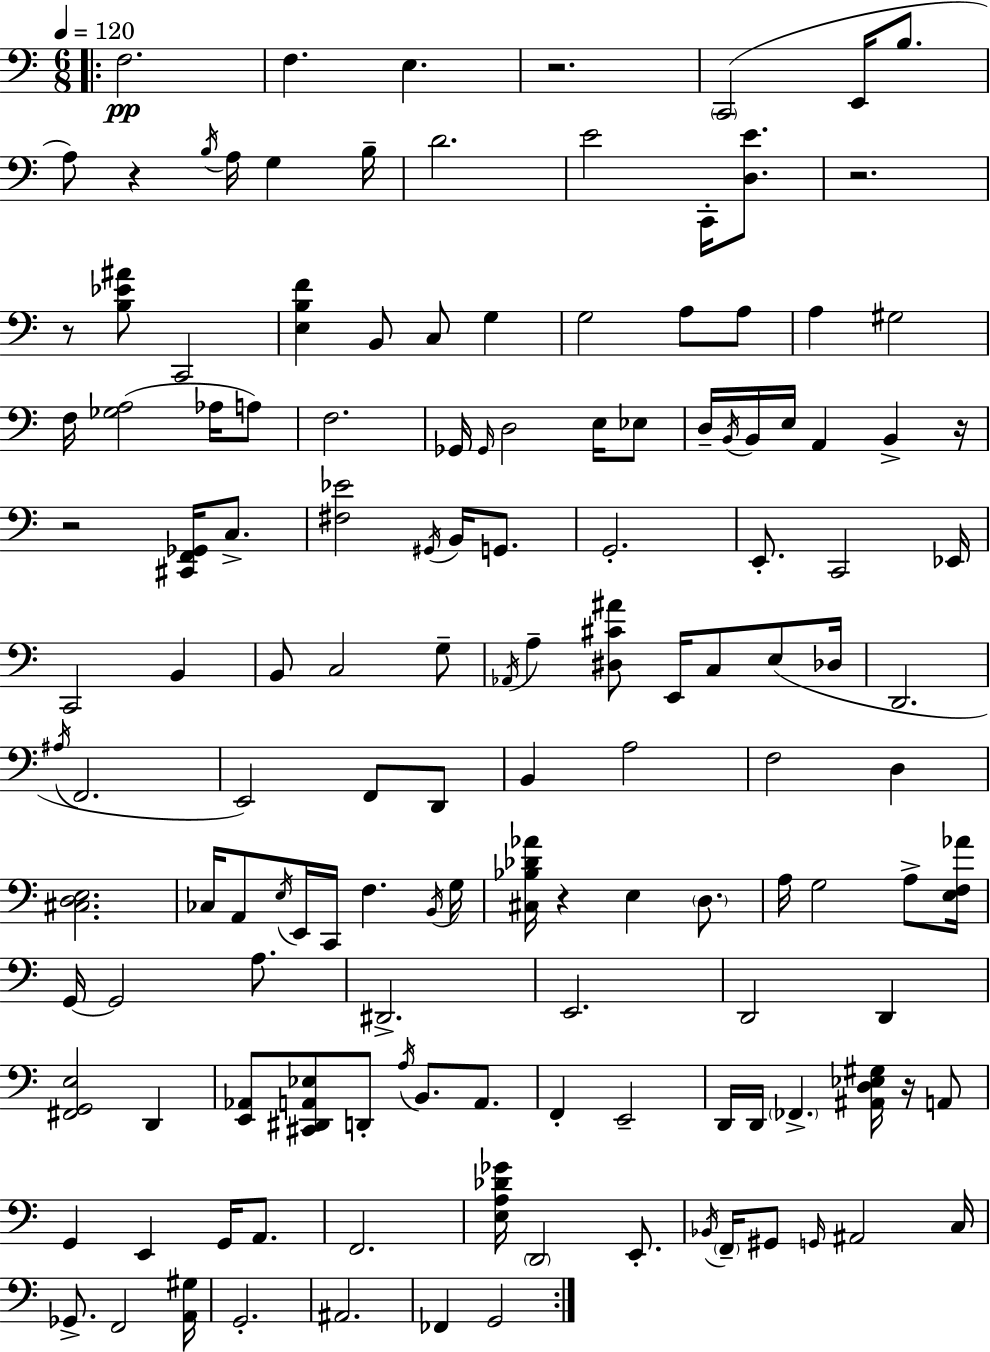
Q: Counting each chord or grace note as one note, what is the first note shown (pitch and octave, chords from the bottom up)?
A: F3